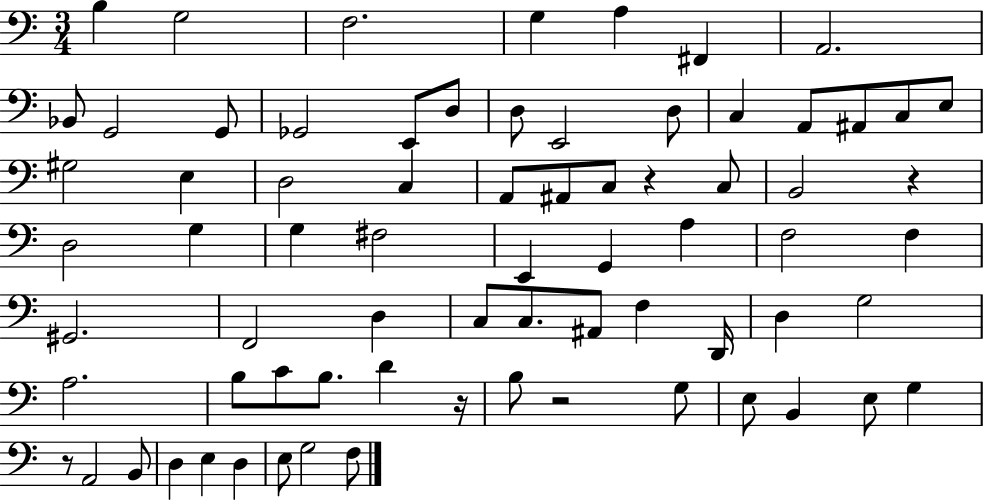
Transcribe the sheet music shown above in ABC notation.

X:1
T:
M:3/4
L:1/8
K:C clef=bass
B,2 G,4 | F,6 | G,2 A,2 ^F,,2 | A,,6 |
_B,, G,,4 G,, | _G,,4 E,, D, | D, E,,4 D, | C,2 A,, ^A,, C, E, |
^G,4 E,2 | D,4 C,2 | A,, ^A,, C, z2 C, | B,,4 z2 |
D,4 G,2 | G,2 ^F,4 | E,,2 G,,2 A,2 | F,4 F,2 |
^G,,6 | F,,4 D,2 | C, C,3/2 ^A,, F,2 D,,/2 | D,2 G,4 |
A,6 | B, C B,3/2 D2 z/2 | B, z4 G, | E, B,,2 E, G,2 |
z A,,4 B,, | D,2 E,2 D,2 | E, G,4 F, |]